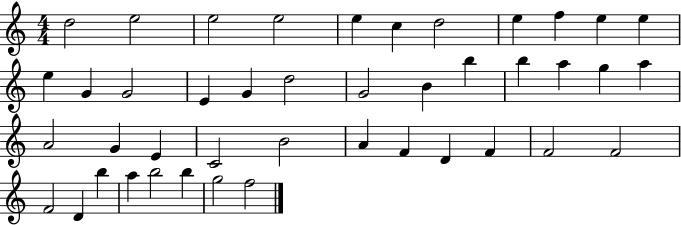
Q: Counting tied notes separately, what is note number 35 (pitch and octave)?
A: F4